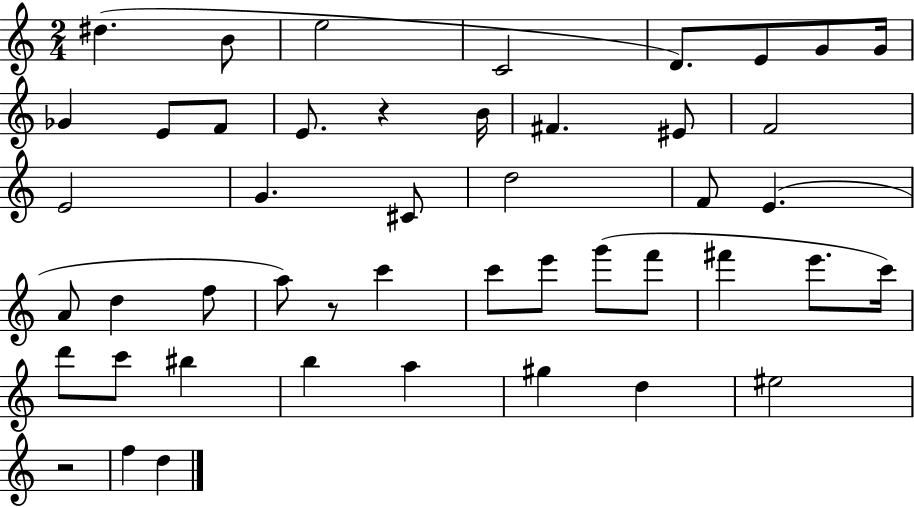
D#5/q. B4/e E5/h C4/h D4/e. E4/e G4/e G4/s Gb4/q E4/e F4/e E4/e. R/q B4/s F#4/q. E#4/e F4/h E4/h G4/q. C#4/e D5/h F4/e E4/q. A4/e D5/q F5/e A5/e R/e C6/q C6/e E6/e G6/e F6/e F#6/q E6/e. C6/s D6/e C6/e B#5/q B5/q A5/q G#5/q D5/q E#5/h R/h F5/q D5/q